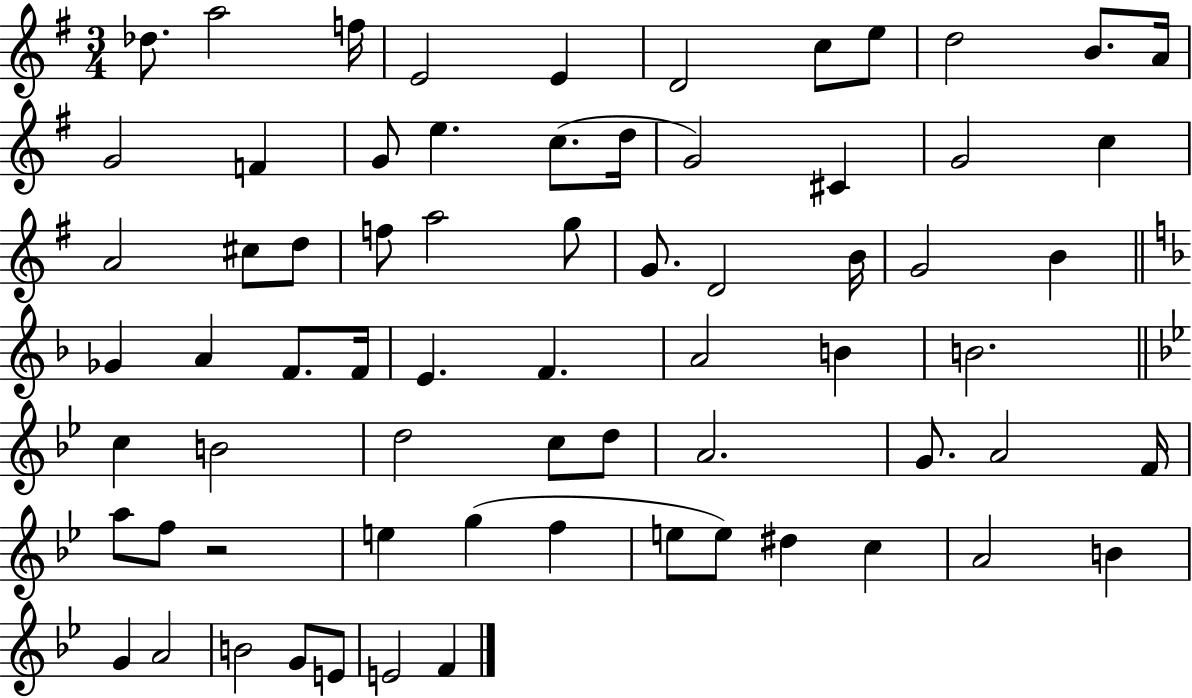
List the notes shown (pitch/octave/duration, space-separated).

Db5/e. A5/h F5/s E4/h E4/q D4/h C5/e E5/e D5/h B4/e. A4/s G4/h F4/q G4/e E5/q. C5/e. D5/s G4/h C#4/q G4/h C5/q A4/h C#5/e D5/e F5/e A5/h G5/e G4/e. D4/h B4/s G4/h B4/q Gb4/q A4/q F4/e. F4/s E4/q. F4/q. A4/h B4/q B4/h. C5/q B4/h D5/h C5/e D5/e A4/h. G4/e. A4/h F4/s A5/e F5/e R/h E5/q G5/q F5/q E5/e E5/e D#5/q C5/q A4/h B4/q G4/q A4/h B4/h G4/e E4/e E4/h F4/q